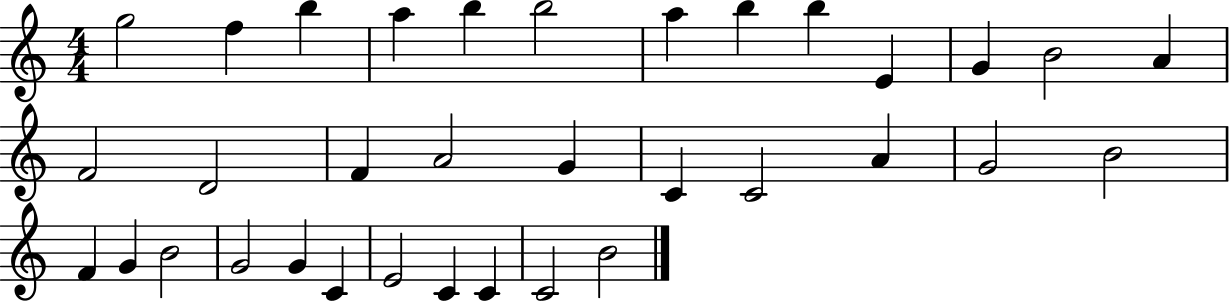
{
  \clef treble
  \numericTimeSignature
  \time 4/4
  \key c \major
  g''2 f''4 b''4 | a''4 b''4 b''2 | a''4 b''4 b''4 e'4 | g'4 b'2 a'4 | \break f'2 d'2 | f'4 a'2 g'4 | c'4 c'2 a'4 | g'2 b'2 | \break f'4 g'4 b'2 | g'2 g'4 c'4 | e'2 c'4 c'4 | c'2 b'2 | \break \bar "|."
}